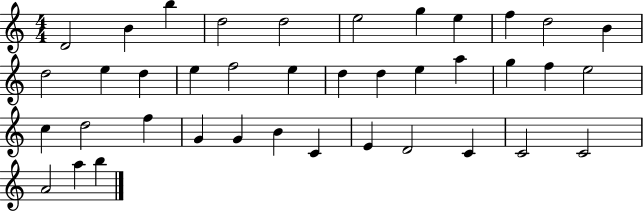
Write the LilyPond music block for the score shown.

{
  \clef treble
  \numericTimeSignature
  \time 4/4
  \key c \major
  d'2 b'4 b''4 | d''2 d''2 | e''2 g''4 e''4 | f''4 d''2 b'4 | \break d''2 e''4 d''4 | e''4 f''2 e''4 | d''4 d''4 e''4 a''4 | g''4 f''4 e''2 | \break c''4 d''2 f''4 | g'4 g'4 b'4 c'4 | e'4 d'2 c'4 | c'2 c'2 | \break a'2 a''4 b''4 | \bar "|."
}